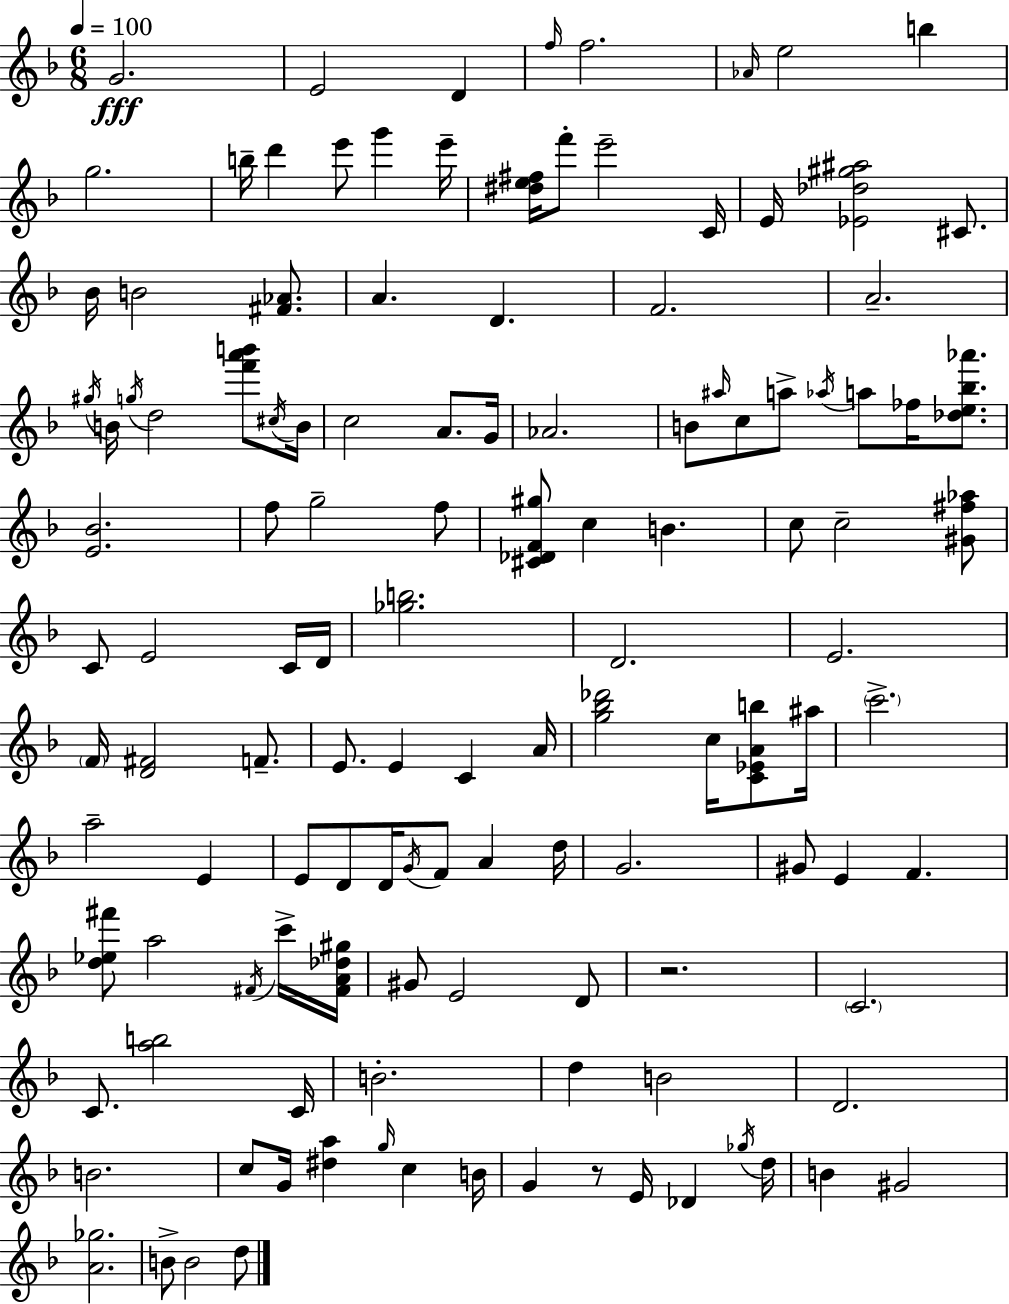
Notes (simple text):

G4/h. E4/h D4/q {F5/s} F5/h. {Ab4/s} E5/h B5/q G5/h. B5/s D6/q E6/e G6/q E6/s [D#5,E5,F#5]/s F6/e E6/h C4/s E4/s [Eb4,Db5,G#5,A#5]/h C#4/e. Bb4/s B4/h [F#4,Ab4]/e. A4/q. D4/q. F4/h. A4/h. {G#5/s} B4/s {G5/s} D5/h [F6,A6,B6]/e {C#5/s} B4/s C5/h A4/e. G4/s Ab4/h. B4/e {A#5/s} C5/e A5/e {Ab5/s} A5/e Fb5/s [Db5,E5,Bb5,Ab6]/e. [E4,Bb4]/h. F5/e G5/h F5/e [C#4,Db4,F4,G#5]/e C5/q B4/q. C5/e C5/h [G#4,F#5,Ab5]/e C4/e E4/h C4/s D4/s [Gb5,B5]/h. D4/h. E4/h. F4/s [D4,F#4]/h F4/e. E4/e. E4/q C4/q A4/s [G5,Bb5,Db6]/h C5/s [C4,Eb4,A4,B5]/e A#5/s C6/h. A5/h E4/q E4/e D4/e D4/s {G4/s} F4/e A4/q D5/s G4/h. G#4/e E4/q F4/q. [D5,Eb5,F#6]/e A5/h {F#4/s} C6/s [F#4,A4,Db5,G#5]/s G#4/e E4/h D4/e R/h. C4/h. C4/e. [A5,B5]/h C4/s B4/h. D5/q B4/h D4/h. B4/h. C5/e G4/s [D#5,A5]/q {G5/s} C5/q B4/s G4/q R/e E4/s Db4/q {Gb5/s} D5/s B4/q G#4/h [A4,Gb5]/h. B4/e B4/h D5/e